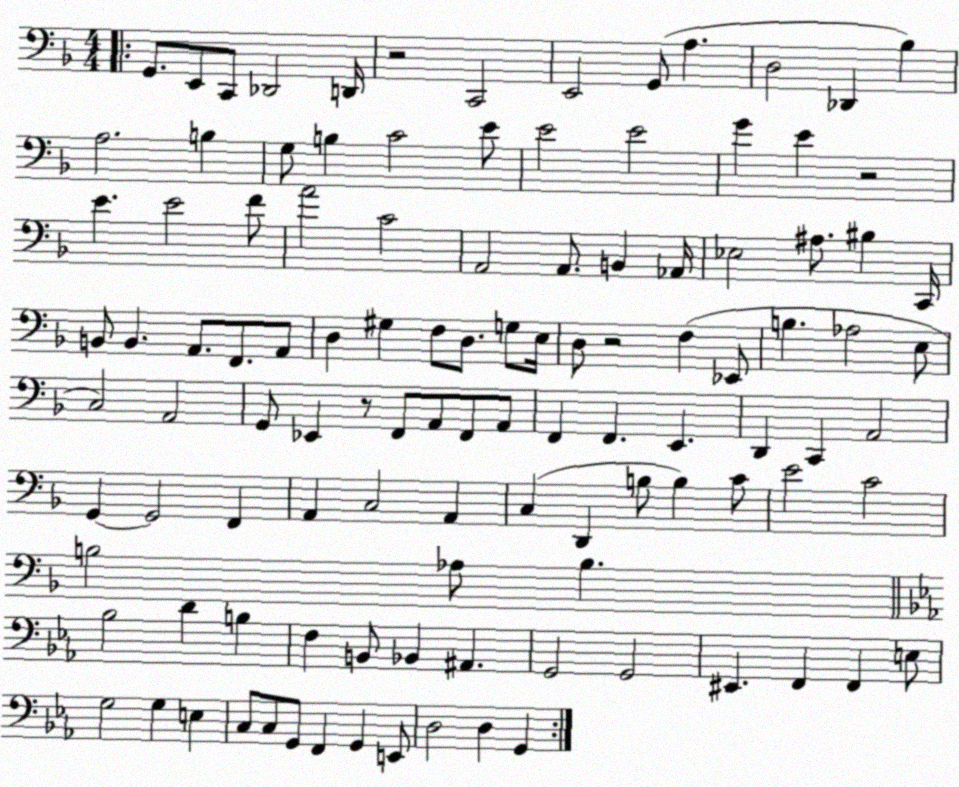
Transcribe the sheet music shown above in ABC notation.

X:1
T:
M:4/4
L:1/8
K:F clef=bass
|: G,,3/2 E,, C,, _D,,4 =D,,/2 | z4 C,,4 | E,,4 (G,, A,3 | D,4 _D,,2 B,2) |
A,6 =B,2 | G, =B,2 C4 E | E4 E4 | G2 E2 z4 |
E3 E4 F | A4 C4 | A,,4 A,,3/2 =B,,2 _A,,/2 | _E,4 ^A,3/2 ^B,2 C,,/2 |
=B,, =B,,3 A,,3/2 F,,3/2 A,, | D,2 ^G,2 F, D,3/2 =G, E,/2 | D, z4 (F,2 _E,, | =B,3 _A,4 E, |
C,4) A,,4 | G,, _E,,2 z F,, A,, F,, A,, | F,,2 F,,3 E,,3 | D,,2 C,,2 A,,4 |
G,,2- G,,4 F,,2 | A,,2 C,4 A,,2 | (C,2 D,,2 =B, =B,2) C | E4 C4 |
=B,4 _A, =B,3 ||
K:Cm clef=bass
B,4 D2 =B,2 | F,2 =B,, _B,,2 ^A,,3 | G,,4 G,,4 | ^E,,3 F,,2 F,,2 =E, |
G,4 G,2 =E,2 | C, C, G,, F,,2 G,,2 =E,, | D,4 D,2 G,,2 :|